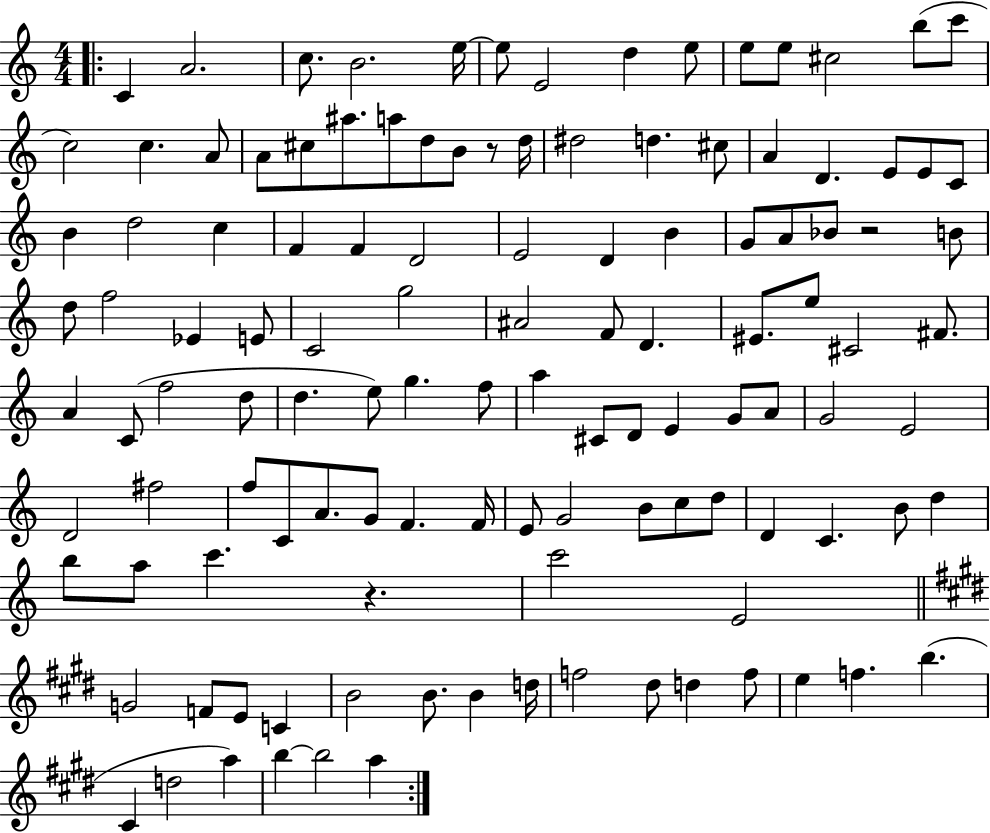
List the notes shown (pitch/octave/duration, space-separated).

C4/q A4/h. C5/e. B4/h. E5/s E5/e E4/h D5/q E5/e E5/e E5/e C#5/h B5/e C6/e C5/h C5/q. A4/e A4/e C#5/e A#5/e. A5/e D5/e B4/e R/e D5/s D#5/h D5/q. C#5/e A4/q D4/q. E4/e E4/e C4/e B4/q D5/h C5/q F4/q F4/q D4/h E4/h D4/q B4/q G4/e A4/e Bb4/e R/h B4/e D5/e F5/h Eb4/q E4/e C4/h G5/h A#4/h F4/e D4/q. E#4/e. E5/e C#4/h F#4/e. A4/q C4/e F5/h D5/e D5/q. E5/e G5/q. F5/e A5/q C#4/e D4/e E4/q G4/e A4/e G4/h E4/h D4/h F#5/h F5/e C4/e A4/e. G4/e F4/q. F4/s E4/e G4/h B4/e C5/e D5/e D4/q C4/q. B4/e D5/q B5/e A5/e C6/q. R/q. C6/h E4/h G4/h F4/e E4/e C4/q B4/h B4/e. B4/q D5/s F5/h D#5/e D5/q F5/e E5/q F5/q. B5/q. C#4/q D5/h A5/q B5/q B5/h A5/q